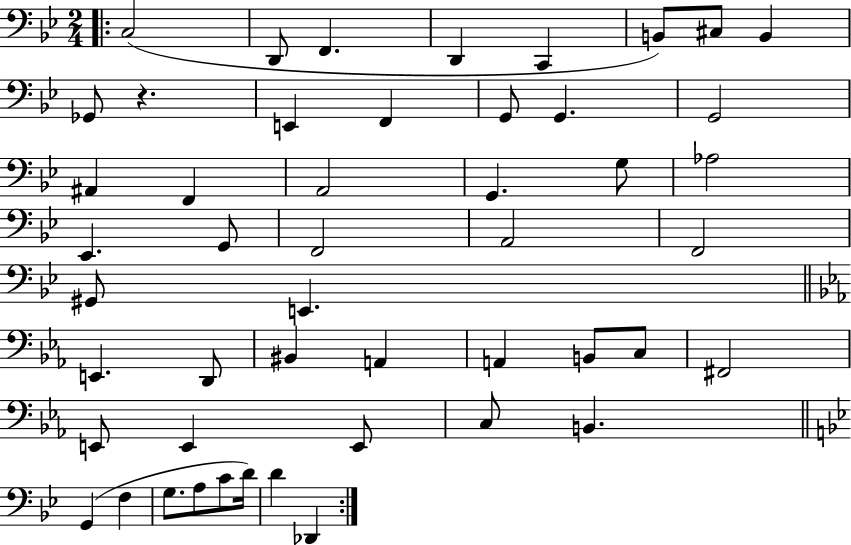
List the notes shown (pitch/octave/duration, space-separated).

C3/h D2/e F2/q. D2/q C2/q B2/e C#3/e B2/q Gb2/e R/q. E2/q F2/q G2/e G2/q. G2/h A#2/q F2/q A2/h G2/q. G3/e Ab3/h Eb2/q. G2/e F2/h A2/h F2/h G#2/e E2/q. E2/q. D2/e B#2/q A2/q A2/q B2/e C3/e F#2/h E2/e E2/q E2/e C3/e B2/q. G2/q F3/q G3/e. A3/e C4/e D4/s D4/q Db2/q